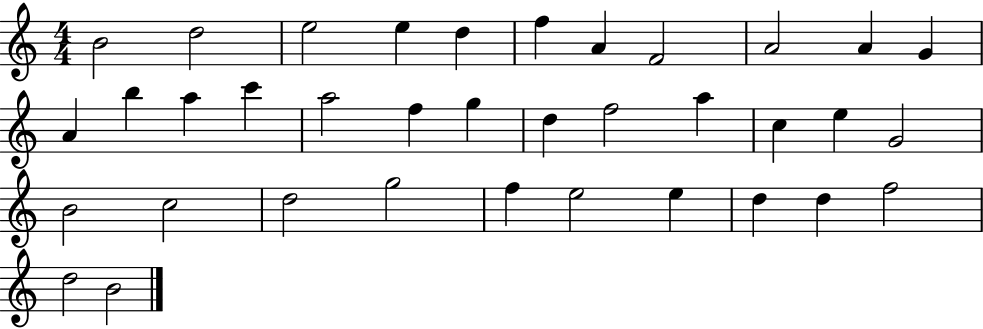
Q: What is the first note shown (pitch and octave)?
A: B4